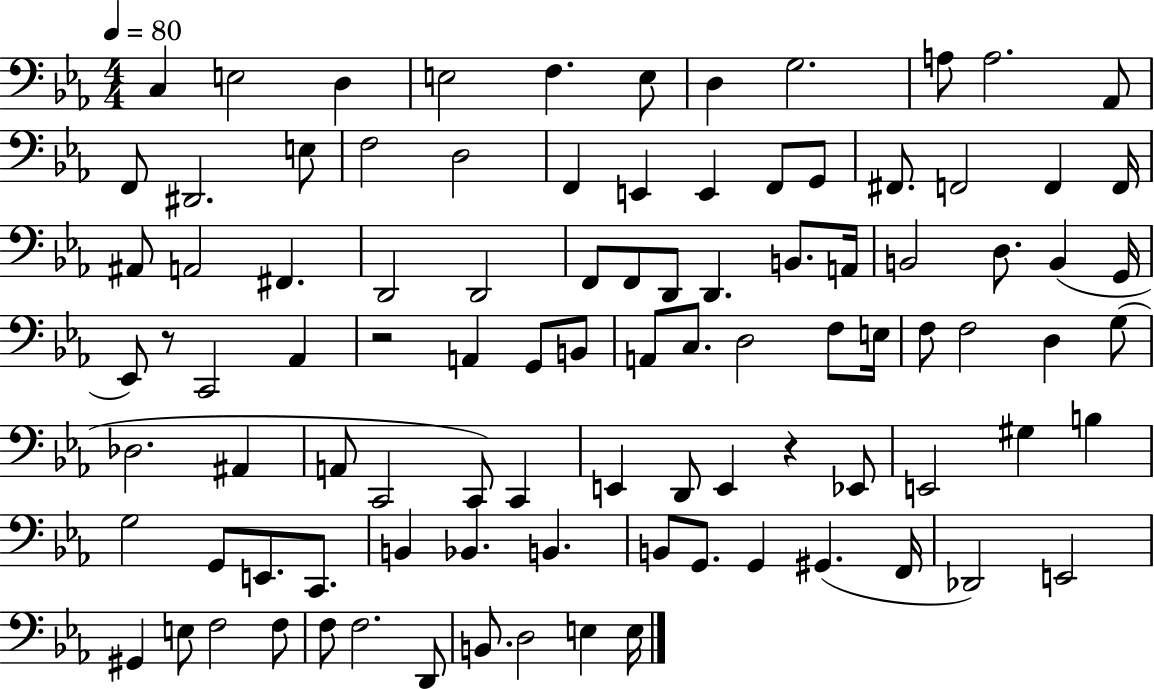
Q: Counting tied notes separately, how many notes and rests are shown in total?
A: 96